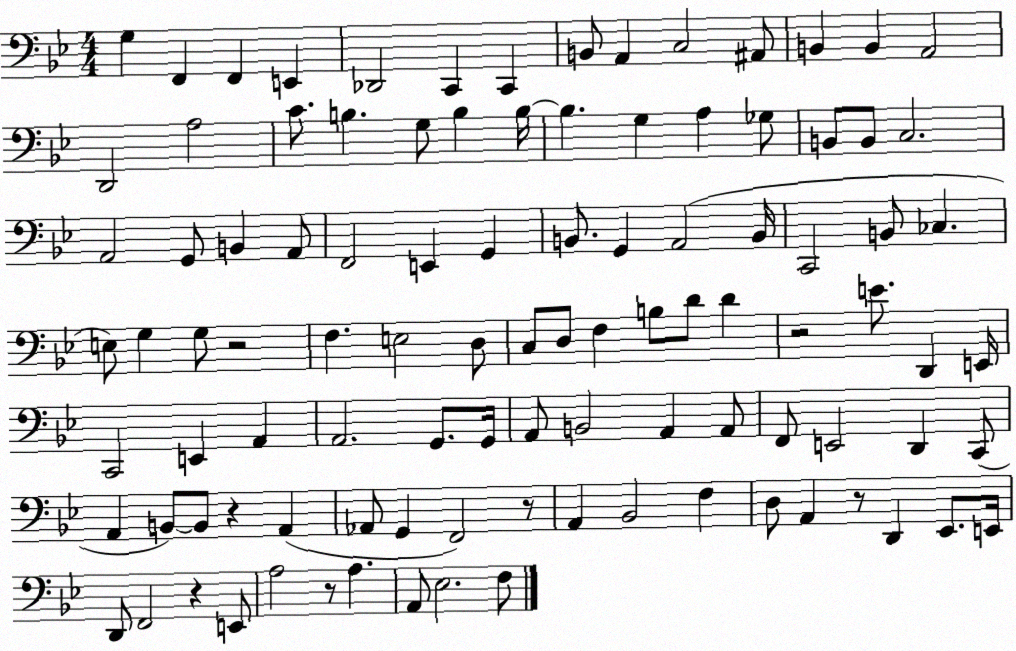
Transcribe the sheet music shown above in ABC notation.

X:1
T:
M:4/4
L:1/8
K:Bb clef=bass
G,2 F,,2 F,,2 =E,,2 | _D,,4 C,,2 C,,2 | =B,, A,,2 C,4 ^A,, | =B,,2 =B,,2 A,,4 |
D,,4 A,4 | C3/2 =B,3 G, =B,2 =B,/2- | =B,3 G,2 A,2 _G, | =B,, =B,, C,6 |
A,,4 G,, =B,,2 A,, | F,,4 =E,,2 G,,2 | =B,,3/2 G,,2 (A,,4 =B,,/2 | C,,4 =B,, _C,3 |
=E,) G,2 G, z4 | F,3 =E,4 D, | C, D, F,2 =B, D D2 | z4 =E3/2 D,,2 =E,,/2 |
C,,4 =E,,2 A,,2 | A,,6 G,,3/2 G,,/2 | A,, =B,,4 A,,2 A,, | F,, =E,,4 D,,2 (C,, |
A,,2 =B,,-) =B,, z2 (A,,2 | _A,, G,,2 F,,4) z | A,,2 B,,4 F,2 | D, A,,2 z D,,2 E,,3/2 =E,,/2 |
D,, F,,4 z2 =E,, | A,4 z A,3 | A,, E,6 F, |]